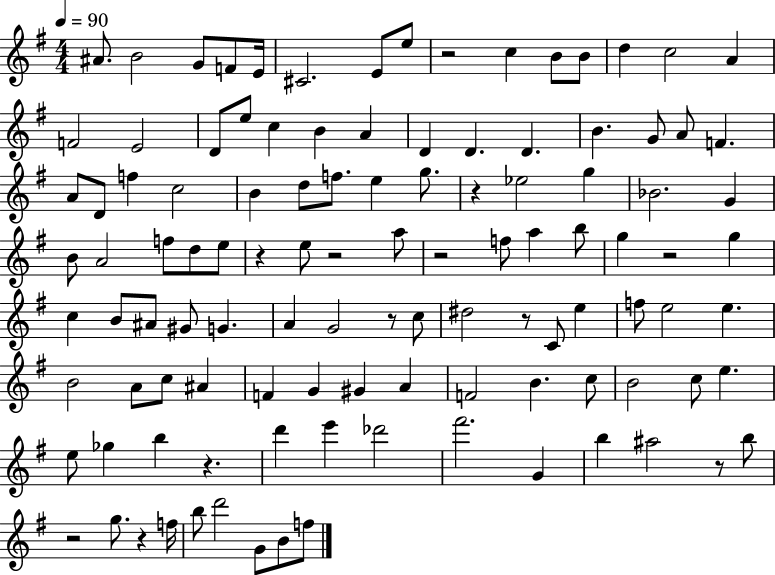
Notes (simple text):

A#4/e. B4/h G4/e F4/e E4/s C#4/h. E4/e E5/e R/h C5/q B4/e B4/e D5/q C5/h A4/q F4/h E4/h D4/e E5/e C5/q B4/q A4/q D4/q D4/q. D4/q. B4/q. G4/e A4/e F4/q. A4/e D4/e F5/q C5/h B4/q D5/e F5/e. E5/q G5/e. R/q Eb5/h G5/q Bb4/h. G4/q B4/e A4/h F5/e D5/e E5/e R/q E5/e R/h A5/e R/h F5/e A5/q B5/e G5/q R/h G5/q C5/q B4/e A#4/e G#4/e G4/q. A4/q G4/h R/e C5/e D#5/h R/e C4/e E5/q F5/e E5/h E5/q. B4/h A4/e C5/e A#4/q F4/q G4/q G#4/q A4/q F4/h B4/q. C5/e B4/h C5/e E5/q. E5/e Gb5/q B5/q R/q. D6/q E6/q Db6/h F#6/h. G4/q B5/q A#5/h R/e B5/e R/h G5/e. R/q F5/s B5/e D6/h G4/e B4/e F5/e